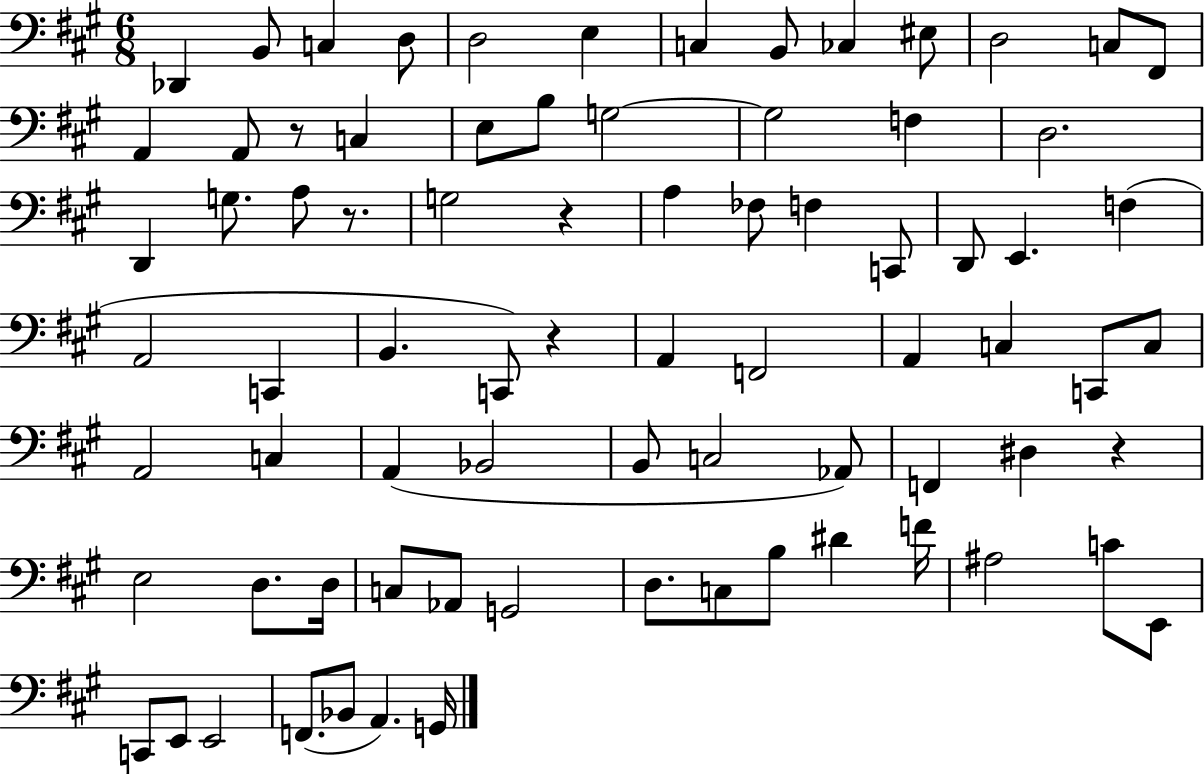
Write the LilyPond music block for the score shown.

{
  \clef bass
  \numericTimeSignature
  \time 6/8
  \key a \major
  des,4 b,8 c4 d8 | d2 e4 | c4 b,8 ces4 eis8 | d2 c8 fis,8 | \break a,4 a,8 r8 c4 | e8 b8 g2~ | g2 f4 | d2. | \break d,4 g8. a8 r8. | g2 r4 | a4 fes8 f4 c,8 | d,8 e,4. f4( | \break a,2 c,4 | b,4. c,8) r4 | a,4 f,2 | a,4 c4 c,8 c8 | \break a,2 c4 | a,4( bes,2 | b,8 c2 aes,8) | f,4 dis4 r4 | \break e2 d8. d16 | c8 aes,8 g,2 | d8. c8 b8 dis'4 f'16 | ais2 c'8 e,8 | \break c,8 e,8 e,2 | f,8.( bes,8 a,4.) g,16 | \bar "|."
}